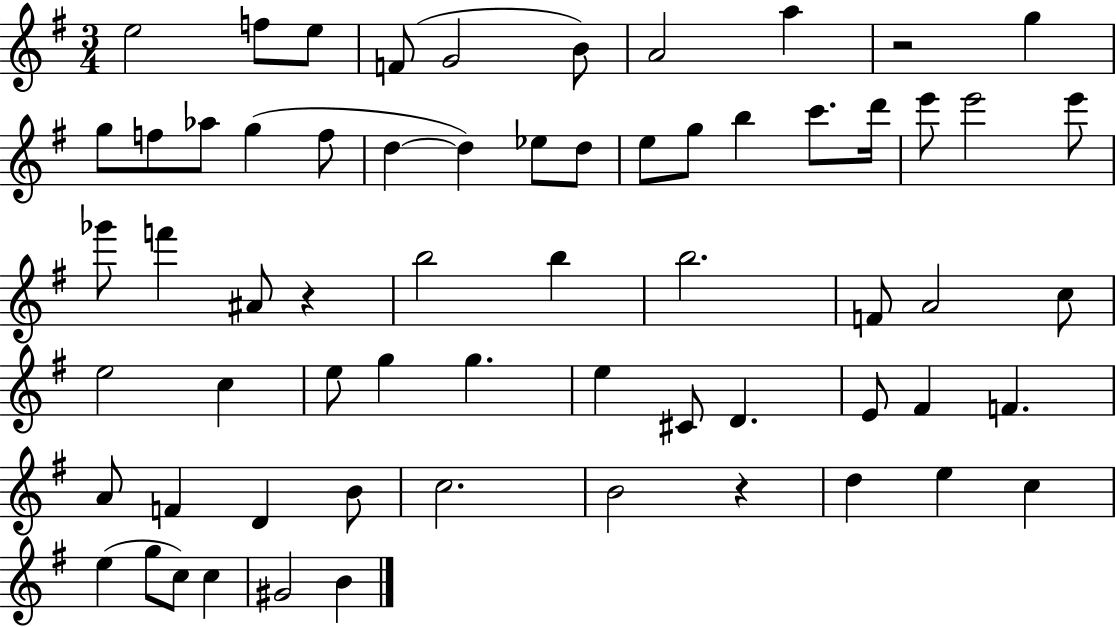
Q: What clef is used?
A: treble